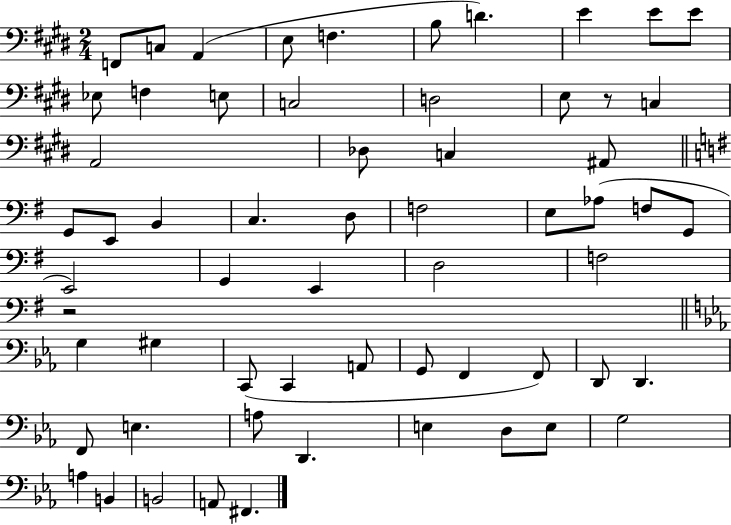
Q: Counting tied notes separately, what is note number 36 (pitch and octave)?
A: F3